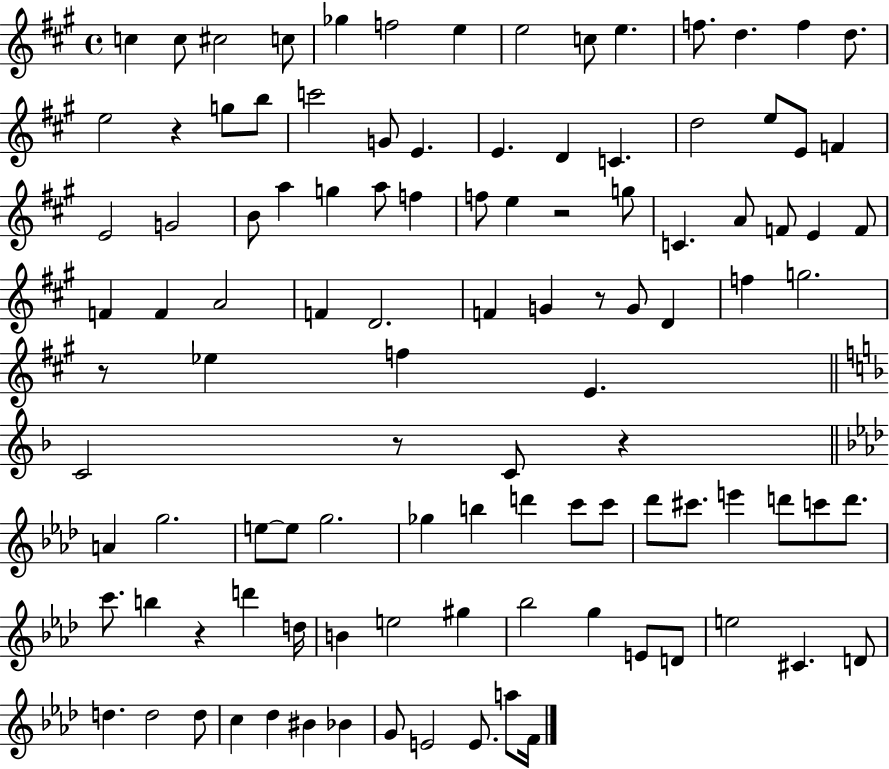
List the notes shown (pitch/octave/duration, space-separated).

C5/q C5/e C#5/h C5/e Gb5/q F5/h E5/q E5/h C5/e E5/q. F5/e. D5/q. F5/q D5/e. E5/h R/q G5/e B5/e C6/h G4/e E4/q. E4/q. D4/q C4/q. D5/h E5/e E4/e F4/q E4/h G4/h B4/e A5/q G5/q A5/e F5/q F5/e E5/q R/h G5/e C4/q. A4/e F4/e E4/q F4/e F4/q F4/q A4/h F4/q D4/h. F4/q G4/q R/e G4/e D4/q F5/q G5/h. R/e Eb5/q F5/q E4/q. C4/h R/e C4/e R/q A4/q G5/h. E5/e E5/e G5/h. Gb5/q B5/q D6/q C6/e C6/e Db6/e C#6/e. E6/q D6/e C6/e D6/e. C6/e. B5/q R/q D6/q D5/s B4/q E5/h G#5/q Bb5/h G5/q E4/e D4/e E5/h C#4/q. D4/e D5/q. D5/h D5/e C5/q Db5/q B#4/q Bb4/q G4/e E4/h E4/e. A5/e F4/s